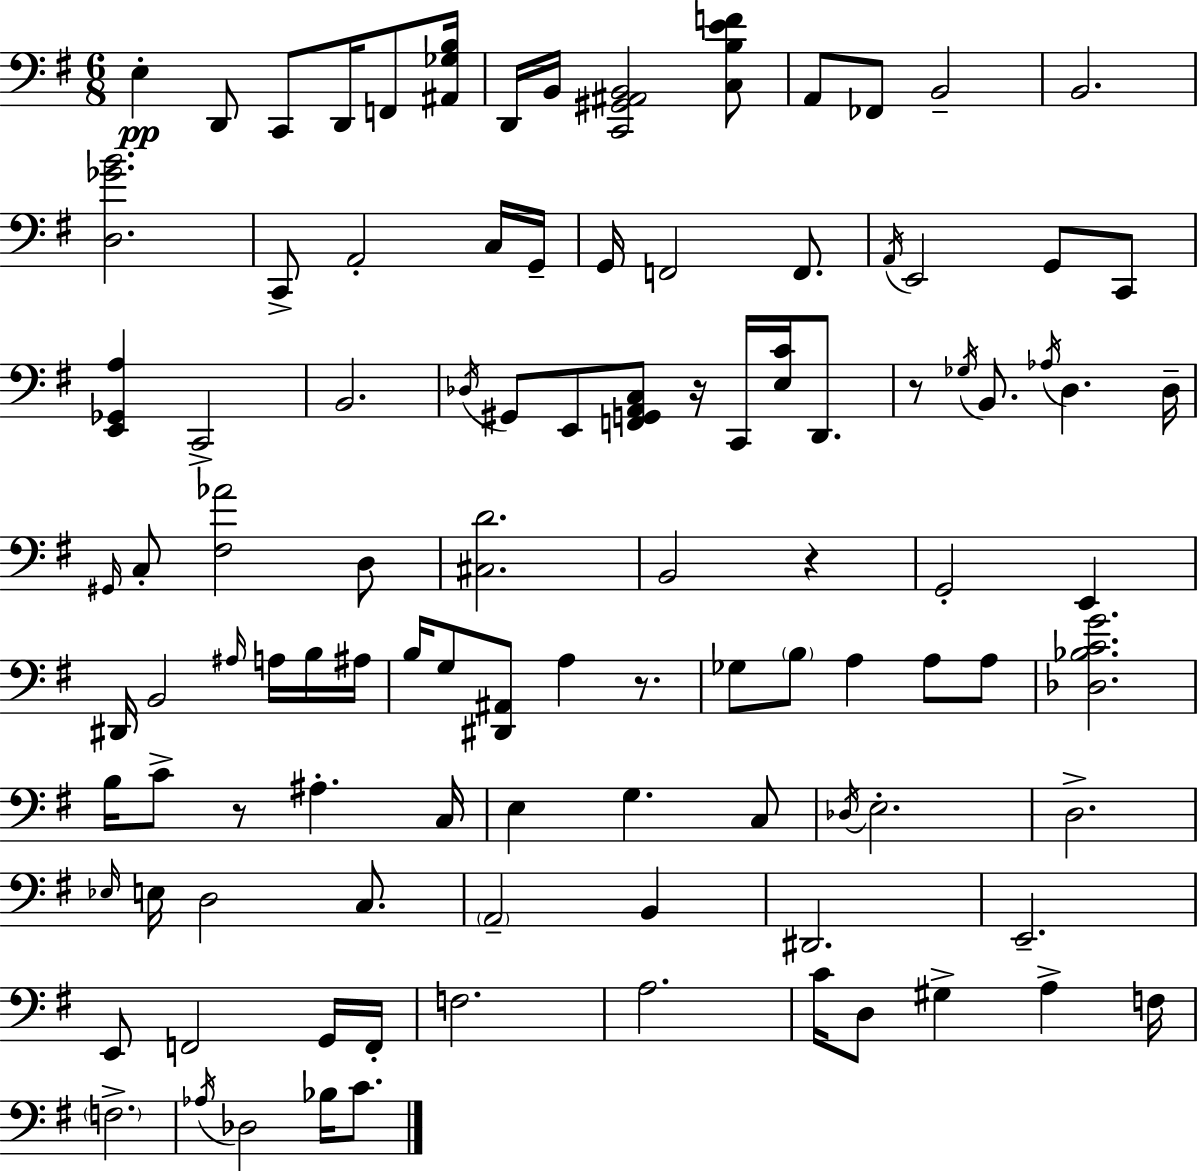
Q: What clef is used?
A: bass